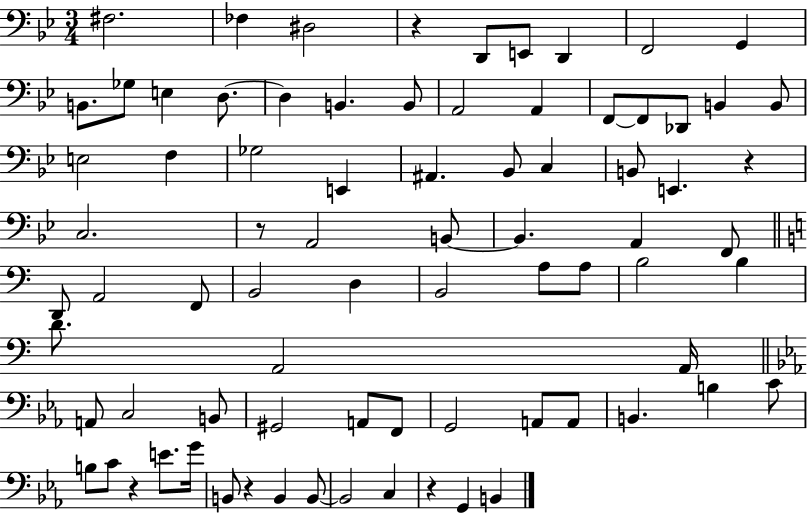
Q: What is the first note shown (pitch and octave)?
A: F#3